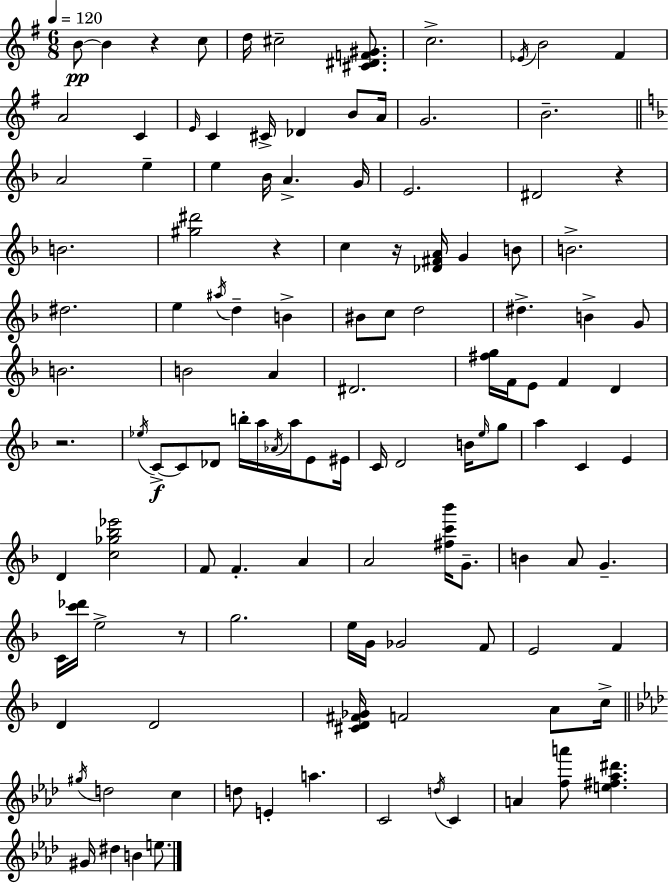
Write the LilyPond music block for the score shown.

{
  \clef treble
  \numericTimeSignature
  \time 6/8
  \key g \major
  \tempo 4 = 120
  b'8~\pp b'4 r4 c''8 | d''16 cis''2-- <cis' dis' f' gis'>8. | c''2.-> | \acciaccatura { ees'16 } b'2 fis'4 | \break a'2 c'4 | \grace { e'16 } c'4 cis'16-> des'4 b'8 a'16 | g'2. | b'2.-- | \break \bar "||" \break \key f \major a'2 e''4-- | e''4 bes'16 a'4.-> g'16 | e'2. | dis'2 r4 | \break b'2. | <gis'' dis'''>2 r4 | c''4 r16 <des' fis' a'>16 g'4 b'8 | b'2.-> | \break dis''2. | e''4 \acciaccatura { ais''16 } d''4-- b'4-> | bis'8 c''8 d''2 | dis''4.-> b'4-> g'8 | \break b'2. | b'2 a'4 | dis'2. | <fis'' g''>16 f'16 e'8 f'4 d'4 | \break r2. | \acciaccatura { ees''16 } c'8->~\f c'8 des'8 b''16-. a''16 \acciaccatura { aes'16 } a''16 e'8 eis'16 | c'16 d'2 b'16 \grace { e''16 } g''8 | a''4 c'4 e'4 | \break d'4 <c'' ges'' bes'' ees'''>2 | f'8 f'4.-. a'4 | a'2 <fis'' c''' bes'''>16 g'8.-- | b'4 a'8 g'4.-- | \break c'16 <c''' des'''>16 e''2-> r8 | g''2. | e''16 g'16 ges'2 f'8 | e'2 f'4 | \break d'4 d'2 | <cis' d' fis' ges'>16 f'2 a'8 c''16-> | \bar "||" \break \key aes \major \acciaccatura { gis''16 } d''2 c''4 | d''8 e'4-. a''4. | c'2 \acciaccatura { d''16 } c'4 | a'4 <f'' a'''>8 <e'' fis'' aes'' dis'''>4. | \break gis'16 dis''4 b'4 e''8. | \bar "|."
}